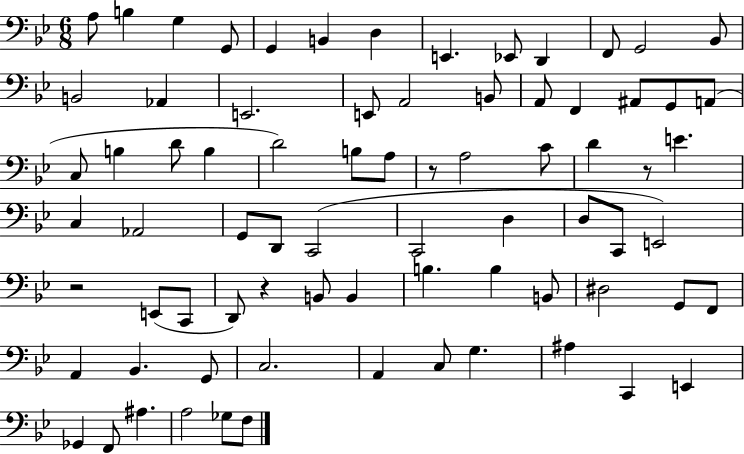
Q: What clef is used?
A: bass